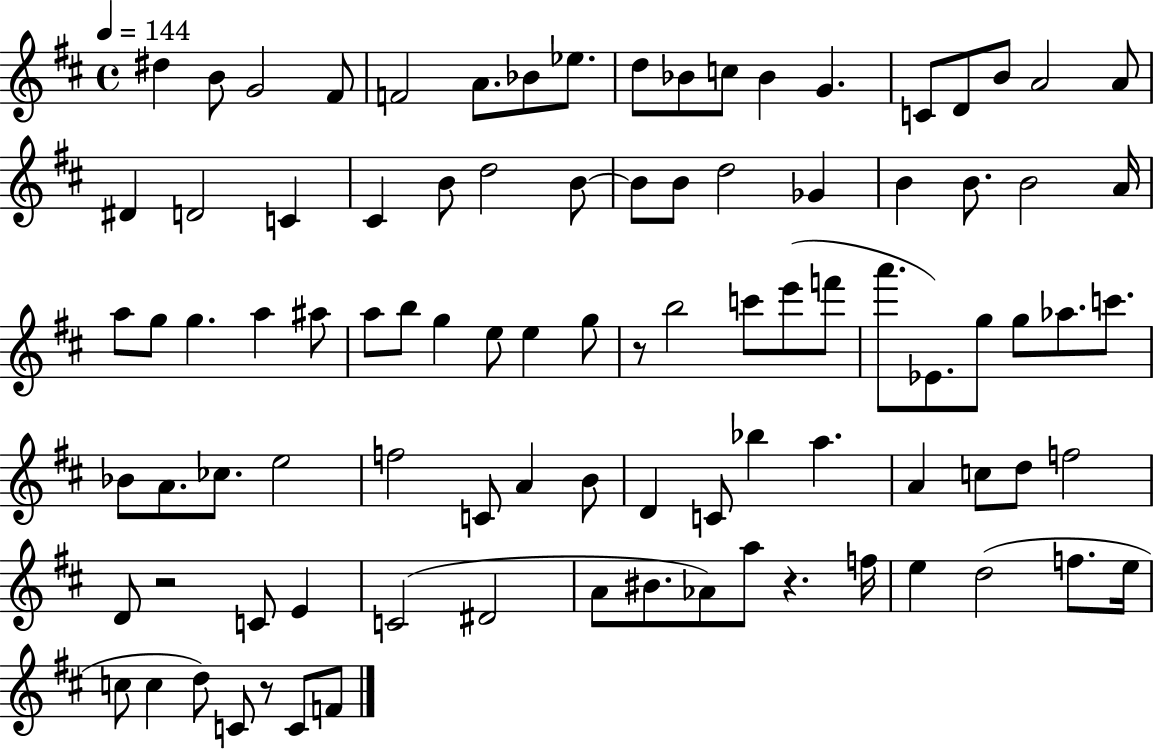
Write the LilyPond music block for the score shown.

{
  \clef treble
  \time 4/4
  \defaultTimeSignature
  \key d \major
  \tempo 4 = 144
  dis''4 b'8 g'2 fis'8 | f'2 a'8. bes'8 ees''8. | d''8 bes'8 c''8 bes'4 g'4. | c'8 d'8 b'8 a'2 a'8 | \break dis'4 d'2 c'4 | cis'4 b'8 d''2 b'8~ | b'8 b'8 d''2 ges'4 | b'4 b'8. b'2 a'16 | \break a''8 g''8 g''4. a''4 ais''8 | a''8 b''8 g''4 e''8 e''4 g''8 | r8 b''2 c'''8 e'''8( f'''8 | a'''8. ees'8.) g''8 g''8 aes''8. c'''8. | \break bes'8 a'8. ces''8. e''2 | f''2 c'8 a'4 b'8 | d'4 c'8 bes''4 a''4. | a'4 c''8 d''8 f''2 | \break d'8 r2 c'8 e'4 | c'2( dis'2 | a'8 bis'8. aes'8) a''8 r4. f''16 | e''4 d''2( f''8. e''16 | \break c''8 c''4 d''8) c'8 r8 c'8 f'8 | \bar "|."
}